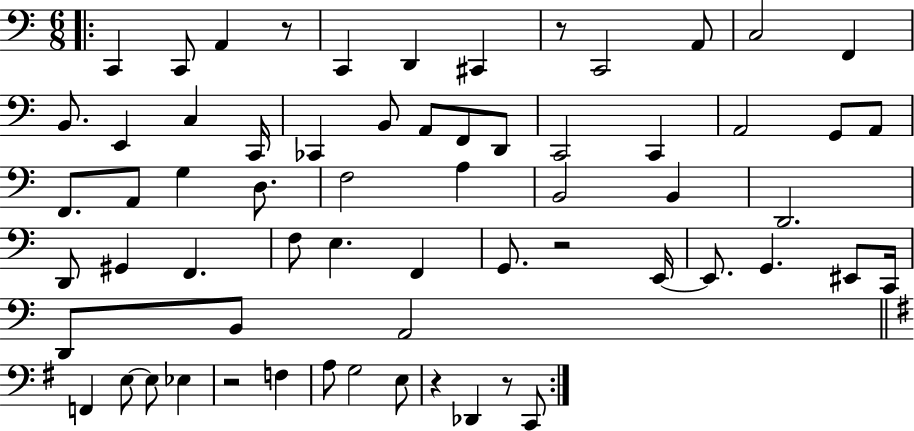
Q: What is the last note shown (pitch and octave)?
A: C2